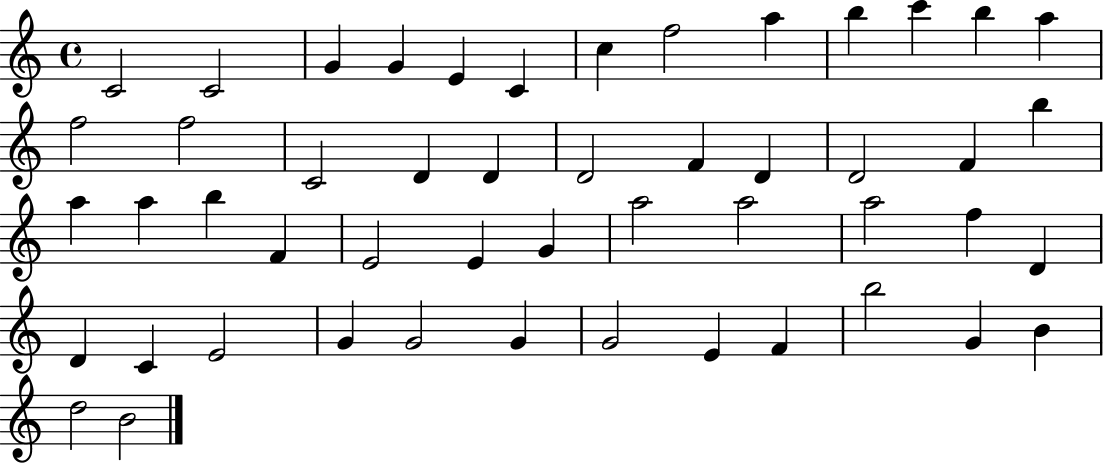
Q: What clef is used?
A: treble